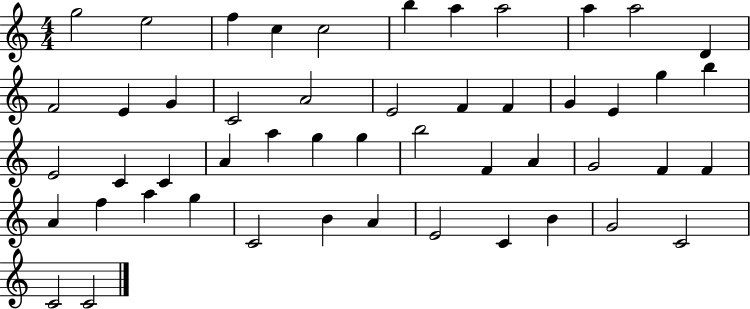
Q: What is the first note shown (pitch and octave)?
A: G5